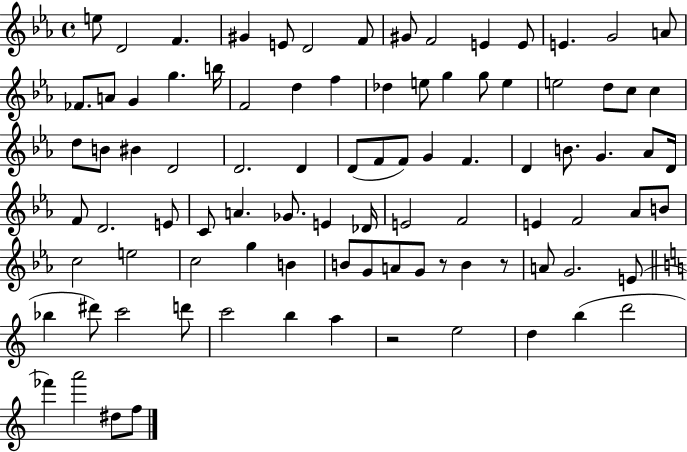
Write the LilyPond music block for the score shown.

{
  \clef treble
  \time 4/4
  \defaultTimeSignature
  \key ees \major
  e''8 d'2 f'4. | gis'4 e'8 d'2 f'8 | gis'8 f'2 e'4 e'8 | e'4. g'2 a'8 | \break fes'8. a'8 g'4 g''4. b''16 | f'2 d''4 f''4 | des''4 e''8 g''4 g''8 e''4 | e''2 d''8 c''8 c''4 | \break d''8 b'8 bis'4 d'2 | d'2. d'4 | d'8( f'8 f'8) g'4 f'4. | d'4 b'8. g'4. aes'8 d'16 | \break f'8 d'2. e'8 | c'8 a'4. ges'8. e'4 des'16 | e'2 f'2 | e'4 f'2 aes'8 b'8 | \break c''2 e''2 | c''2 g''4 b'4 | b'8 g'8 a'8 g'8 r8 b'4 r8 | a'8 g'2. e'8( | \break \bar "||" \break \key a \minor bes''4 dis'''8) c'''2 d'''8 | c'''2 b''4 a''4 | r2 e''2 | d''4 b''4( d'''2 | \break fes'''4) a'''2 dis''8 f''8 | \bar "|."
}